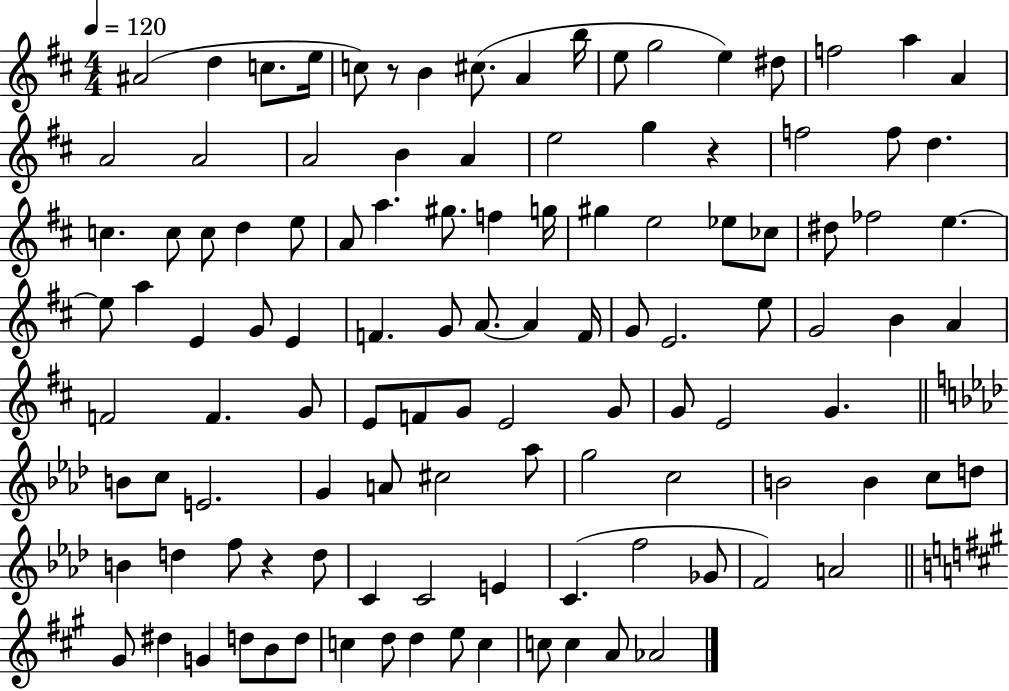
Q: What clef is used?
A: treble